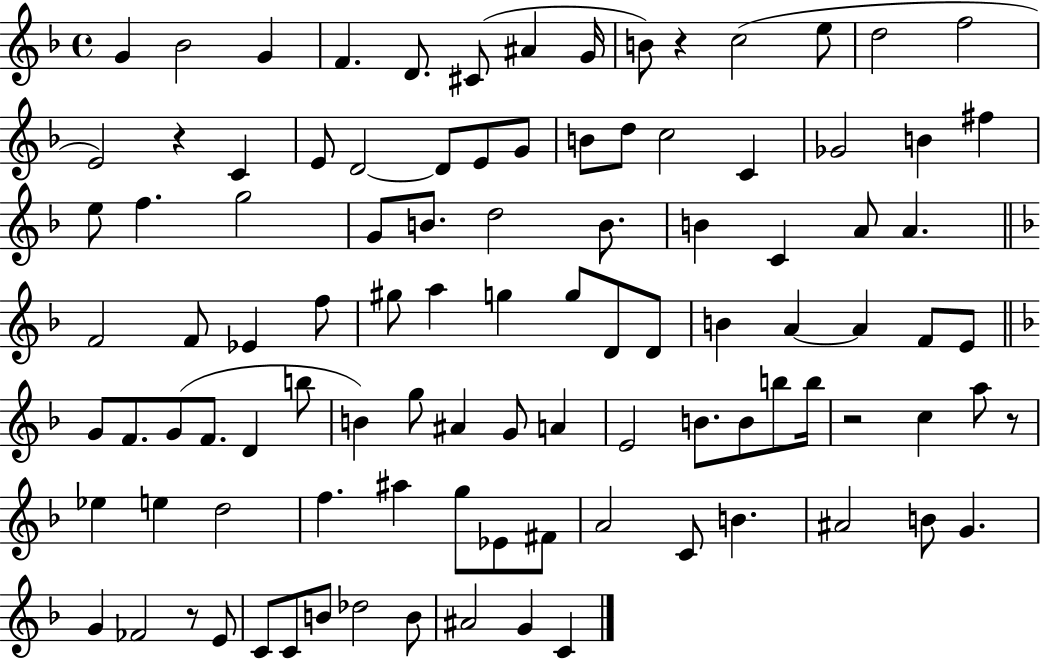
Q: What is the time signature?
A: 4/4